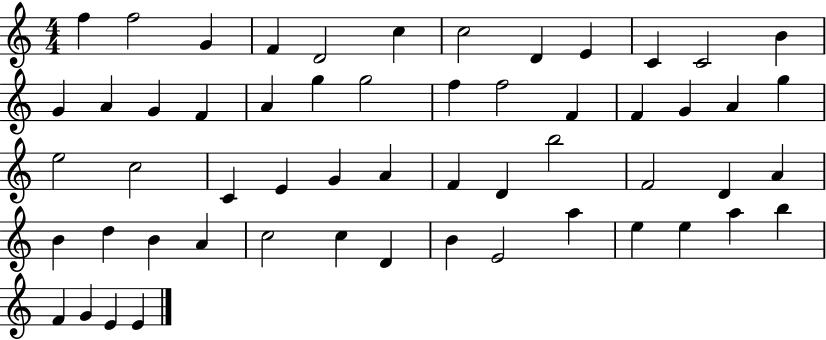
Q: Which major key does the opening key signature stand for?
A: C major